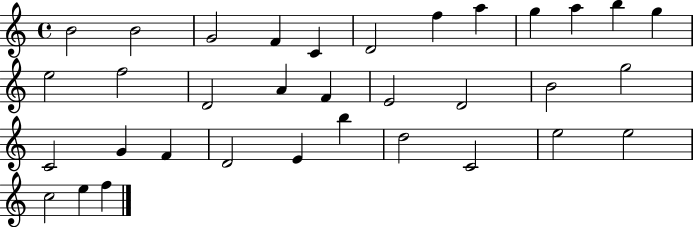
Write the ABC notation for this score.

X:1
T:
M:C
L:1/8
K:C
B4 B4 | G4 F2 C2 | D4 f2 a2 | g2 a2 b2 g2 |
e4 f4 | D4 A2 F2 | E4 D4 | B4 g4 |
C4 G2 F2 | D4 E2 b2 | d4 C4 | e4 e4 |
c4 e2 f2 |]